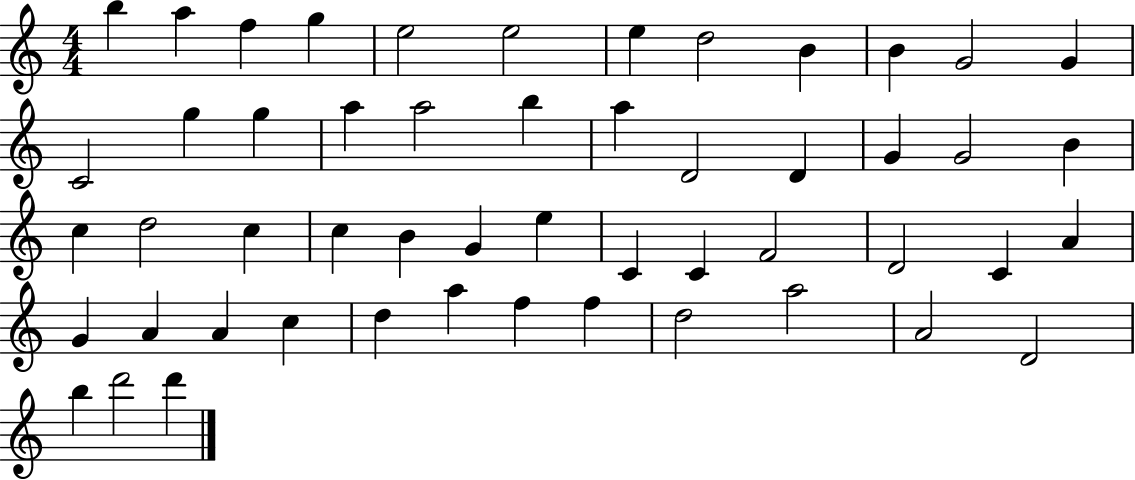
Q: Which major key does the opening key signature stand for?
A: C major